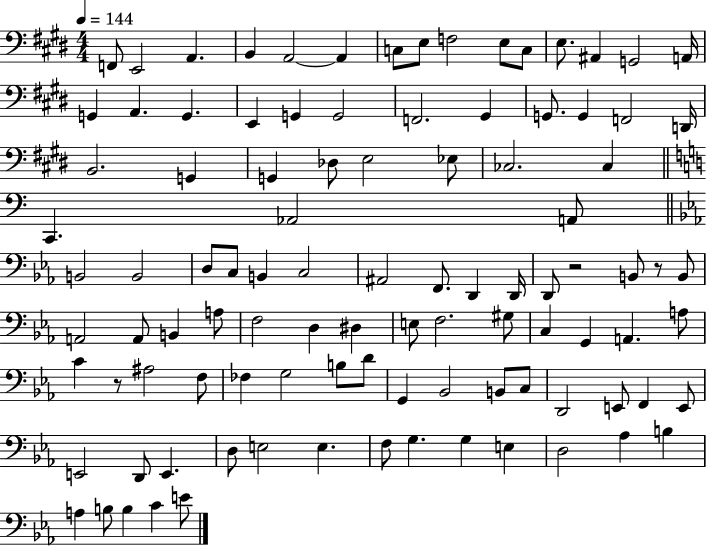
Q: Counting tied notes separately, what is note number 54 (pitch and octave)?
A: B2